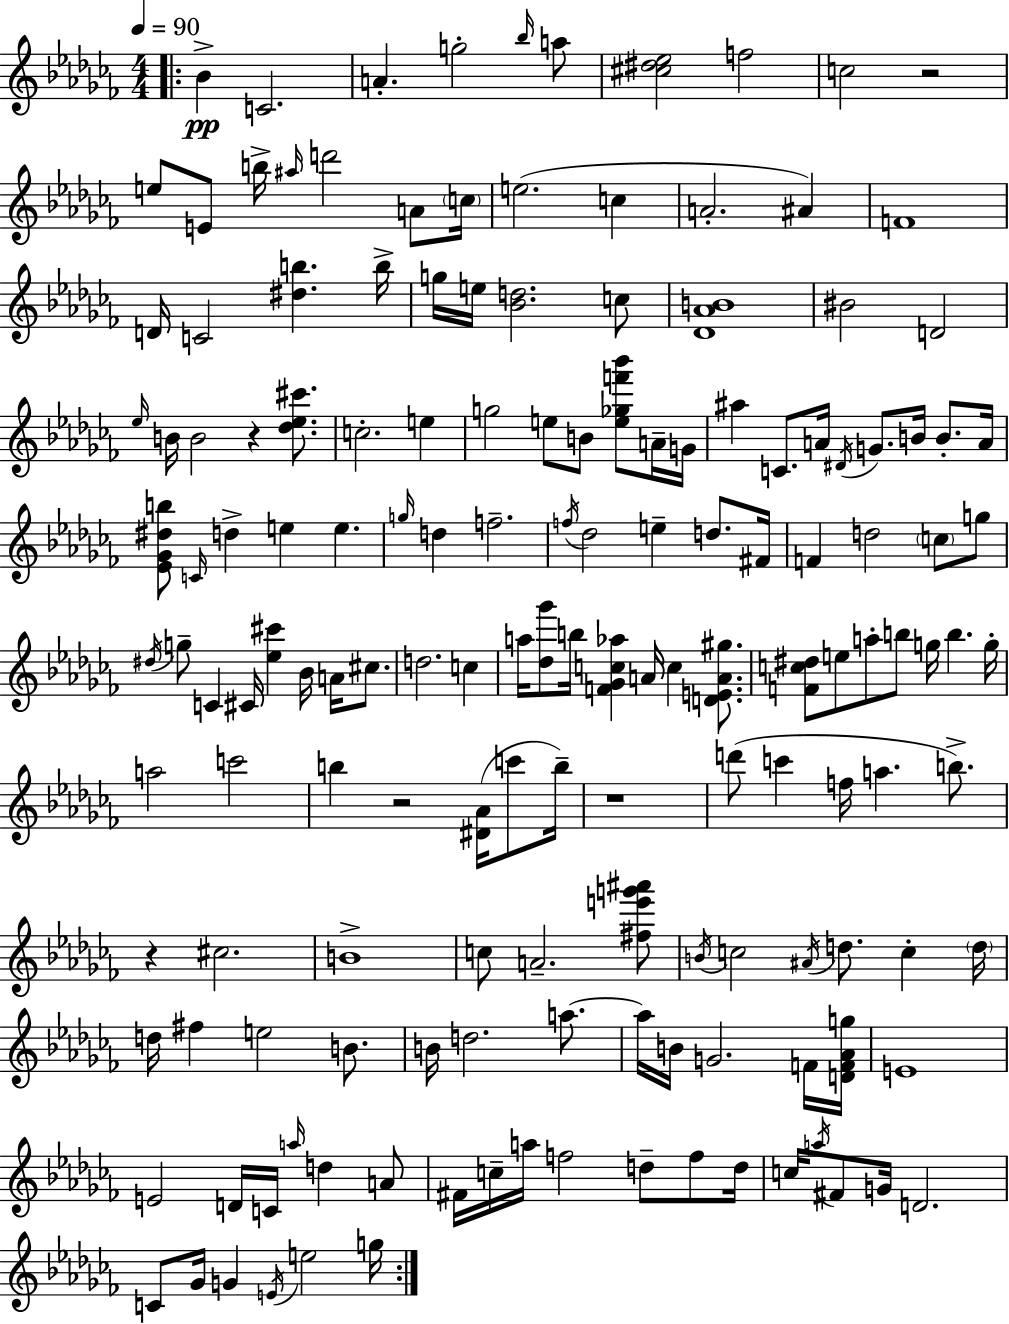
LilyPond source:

{
  \clef treble
  \numericTimeSignature
  \time 4/4
  \key aes \minor
  \tempo 4 = 90
  \repeat volta 2 { \bar ".|:" bes'4->\pp c'2. | a'4.-. g''2-. \grace { bes''16 } a''8 | <cis'' dis'' ees''>2 f''2 | c''2 r2 | \break e''8 e'8 b''16-> \grace { ais''16 } d'''2 a'8 \parenthesize c''16 | e''2.( c''4 | a'2.-. ais'4) | f'1 | \break d'16 c'2 <dis'' b''>4. b''16-> | g''16 e''16 <bes' d''>2. c''8 | <des' aes' b'>1 | bis'2 d'2 | \break \grace { ees''16 } b'16 b'2 r4 <des'' ees'' cis'''>8. | c''2.-. e''4 | g''2 e''8 b'8 <e'' ges'' f''' bes'''>8 a'16-- g'16 | ais''4 c'8. a'16 \acciaccatura { dis'16 } g'8. b'16 b'8.-. a'16 | \break <ees' ges' dis'' b''>8 \grace { c'16 } d''4-> e''4 e''4. | \grace { g''16 } d''4 f''2.-- | \acciaccatura { f''16 } des''2 e''4-- d''8. fis'16 | f'4 d''2 \parenthesize c''8 g''8 | \break \acciaccatura { dis''16 } g''8-- c'4 cis'16 <ees'' cis'''>4 bes'16 a'16 cis''8. | d''2. c''4 | a''16 <des'' ges'''>8 b''16 <f' ges' c'' aes''>4 a'16 c''4 <d' e' a' gis''>8. | <f' c'' dis''>8 e''8 a''8-. b''8 g''16 b''4. g''16-. | \break a''2 c'''2 | b''4 r2 <dis' aes'>16( c'''8 b''16--) | r1 | d'''8( c'''4 f''16 a''4. b''8.->) | \break r4 cis''2. | b'1-> | c''8 a'2.-- <fis'' e''' g''' ais'''>8 | \acciaccatura { b'16 } c''2 \acciaccatura { ais'16 } d''8. c''4-. \parenthesize d''16 | \break d''16 fis''4 e''2 b'8. | b'16 d''2. a''8.~ | a''16 b'16 g'2. f'16 <d' f' aes' g''>16 | e'1 | \break e'2 d'16 c'16 \grace { a''16 } d''4 a'8 | fis'16 c''16-- a''16 f''2 d''8-- f''8 d''16 | c''16 \acciaccatura { a''16 } fis'8 g'16 d'2. | c'8 ges'16 g'4 \acciaccatura { e'16 } e''2 g''16 | \break }
}